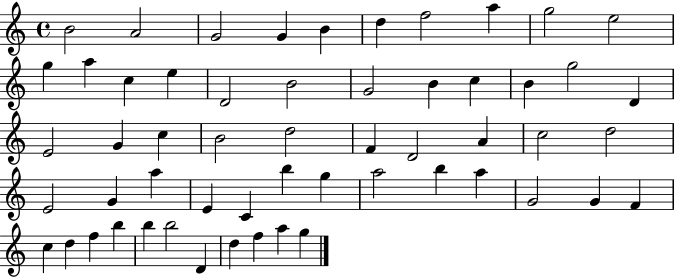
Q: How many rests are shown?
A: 0